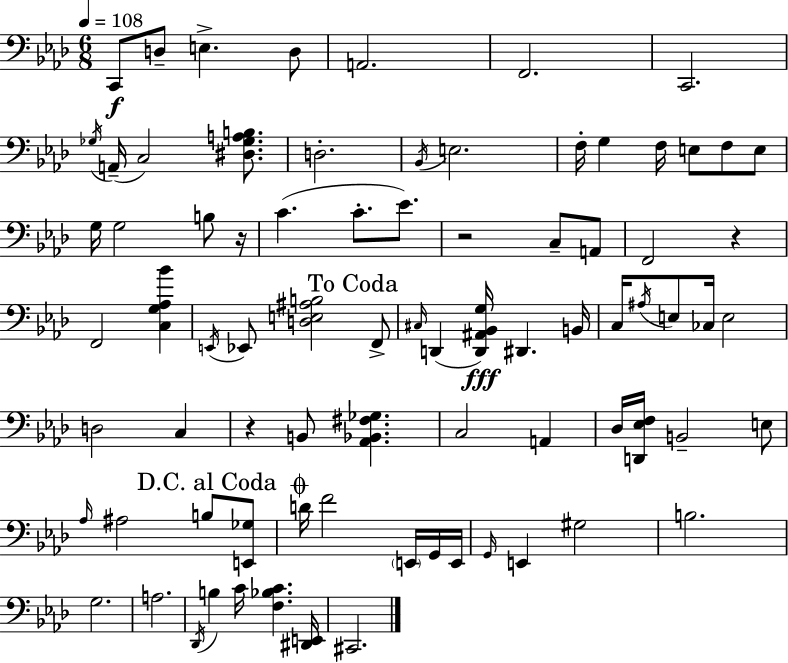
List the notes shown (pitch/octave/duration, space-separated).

C2/e D3/e E3/q. D3/e A2/h. F2/h. C2/h. {Gb3/s} A2/s C3/h [D#3,Gb3,A3,B3]/e. D3/h. {Bb2/s} E3/h. F3/s G3/q F3/s E3/e F3/e E3/e G3/s G3/h B3/e R/s C4/q. C4/e. Eb4/e. R/h C3/e A2/e F2/h R/q F2/h [C3,G3,Ab3,Bb4]/q {E2/s} Eb2/e [D3,E3,A#3,B3]/h F2/e {C#3/s} D2/q [D2,A#2,Bb2,G3]/s D#2/q. B2/s C3/s {A#3/s} E3/e Cb3/s E3/h D3/h C3/q R/q B2/e [Ab2,Bb2,F#3,Gb3]/q. C3/h A2/q Db3/s [D2,Eb3,F3]/s B2/h E3/e {Ab3/s} A#3/h B3/e [E2,Gb3]/e D4/s F4/h E2/s G2/s E2/s {G2/s} E2/q G#3/h B3/h. G3/h. A3/h. {Db2/s} B3/q C4/s [F3,Bb3,C4]/q. [D#2,E2]/s C#2/h.